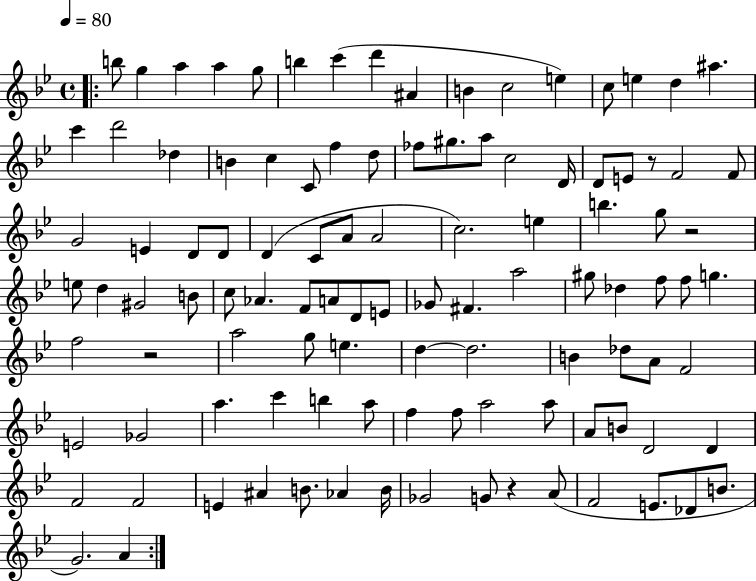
X:1
T:
M:C
L:1/8
Q:1/4=80
K:Bb
|: =b g2 a2 a2 g | =b2 (c'2 d'2 ^A2 | =B2 c4 =e2) | c =e2 d2 ^a3 |
c'2 d'4 _d2 | =B2 c2 C f2 d | _f ^g3/2 a c4 D/2 | D =E z F4 F |
G4 =E2 D D | (D2 C A A4 | c6) =e2 | =b3 g z4 |
=e d2 ^G4 =B | c _A3 F =A D =E | _G ^F3 a4 | ^g _d2 f f =g3 |
f4 z4 | a4 g =e3 | d2- d6 | =B2 _d A F4 |
=E4 _G4 | a3 c'2 =b2 a | f2 f a4 a | A =B D4 D2 |
F4 F4 | =E2 ^A2 =B3/2 _A2 =B/2 | _G4 =G z2 (A | F4 =E3/2 _D =B3/2 |
G6) A2 :|